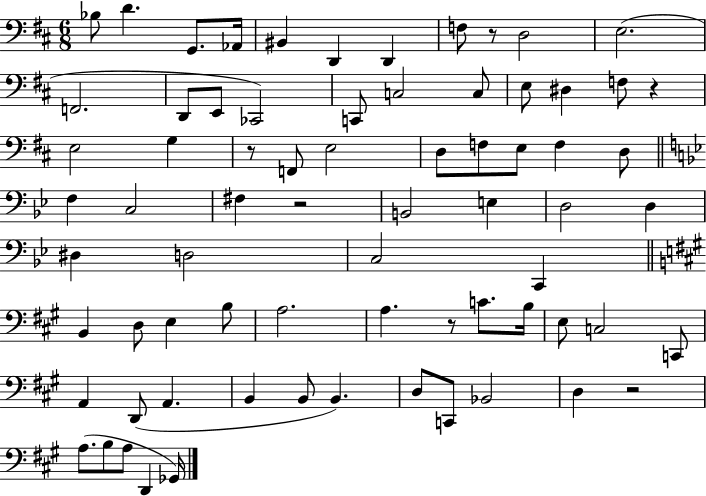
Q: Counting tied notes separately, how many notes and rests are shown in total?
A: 72